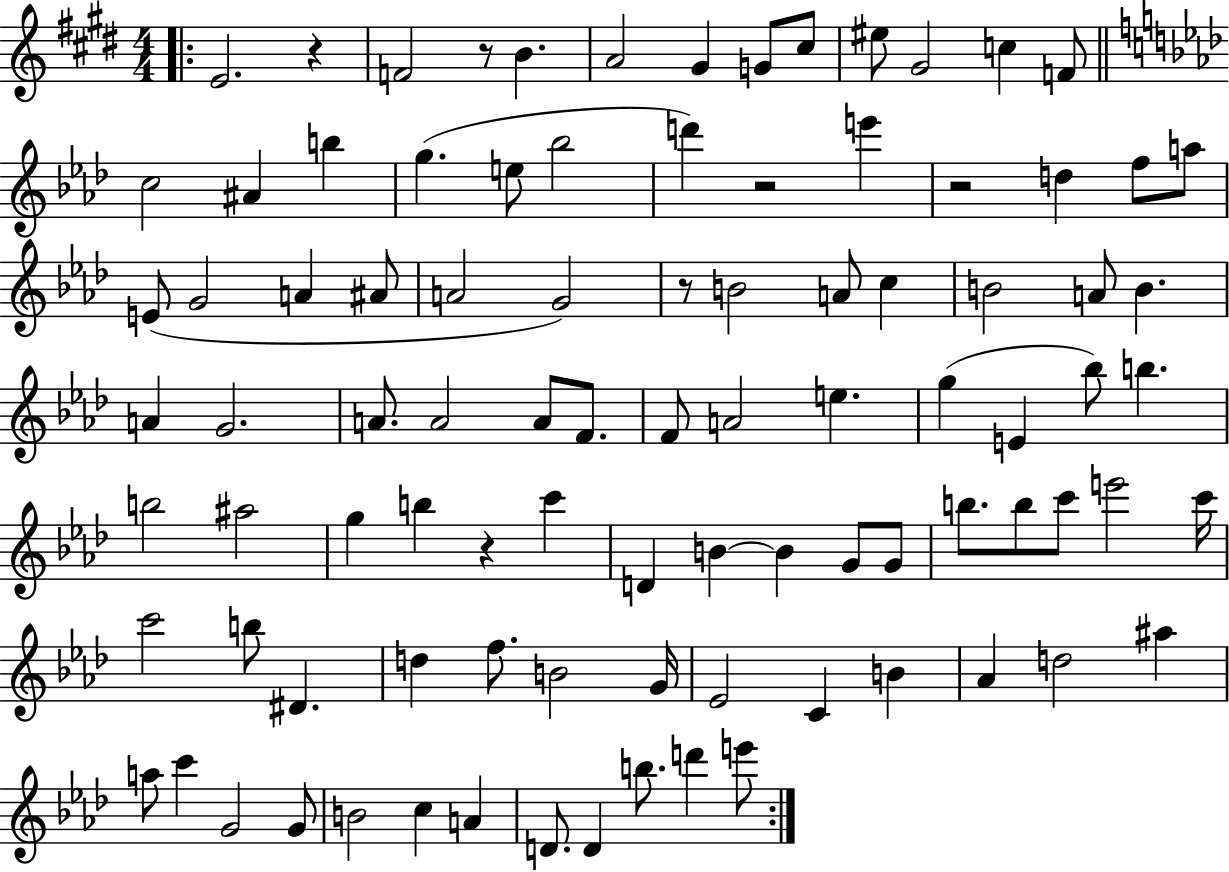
{
  \clef treble
  \numericTimeSignature
  \time 4/4
  \key e \major
  \repeat volta 2 { \bar ".|:" e'2. r4 | f'2 r8 b'4. | a'2 gis'4 g'8 cis''8 | eis''8 gis'2 c''4 f'8 | \break \bar "||" \break \key aes \major c''2 ais'4 b''4 | g''4.( e''8 bes''2 | d'''4) r2 e'''4 | r2 d''4 f''8 a''8 | \break e'8( g'2 a'4 ais'8 | a'2 g'2) | r8 b'2 a'8 c''4 | b'2 a'8 b'4. | \break a'4 g'2. | a'8. a'2 a'8 f'8. | f'8 a'2 e''4. | g''4( e'4 bes''8) b''4. | \break b''2 ais''2 | g''4 b''4 r4 c'''4 | d'4 b'4~ b'4 g'8 g'8 | b''8. b''8 c'''8 e'''2 c'''16 | \break c'''2 b''8 dis'4. | d''4 f''8. b'2 g'16 | ees'2 c'4 b'4 | aes'4 d''2 ais''4 | \break a''8 c'''4 g'2 g'8 | b'2 c''4 a'4 | d'8. d'4 b''8. d'''4 e'''8 | }
}